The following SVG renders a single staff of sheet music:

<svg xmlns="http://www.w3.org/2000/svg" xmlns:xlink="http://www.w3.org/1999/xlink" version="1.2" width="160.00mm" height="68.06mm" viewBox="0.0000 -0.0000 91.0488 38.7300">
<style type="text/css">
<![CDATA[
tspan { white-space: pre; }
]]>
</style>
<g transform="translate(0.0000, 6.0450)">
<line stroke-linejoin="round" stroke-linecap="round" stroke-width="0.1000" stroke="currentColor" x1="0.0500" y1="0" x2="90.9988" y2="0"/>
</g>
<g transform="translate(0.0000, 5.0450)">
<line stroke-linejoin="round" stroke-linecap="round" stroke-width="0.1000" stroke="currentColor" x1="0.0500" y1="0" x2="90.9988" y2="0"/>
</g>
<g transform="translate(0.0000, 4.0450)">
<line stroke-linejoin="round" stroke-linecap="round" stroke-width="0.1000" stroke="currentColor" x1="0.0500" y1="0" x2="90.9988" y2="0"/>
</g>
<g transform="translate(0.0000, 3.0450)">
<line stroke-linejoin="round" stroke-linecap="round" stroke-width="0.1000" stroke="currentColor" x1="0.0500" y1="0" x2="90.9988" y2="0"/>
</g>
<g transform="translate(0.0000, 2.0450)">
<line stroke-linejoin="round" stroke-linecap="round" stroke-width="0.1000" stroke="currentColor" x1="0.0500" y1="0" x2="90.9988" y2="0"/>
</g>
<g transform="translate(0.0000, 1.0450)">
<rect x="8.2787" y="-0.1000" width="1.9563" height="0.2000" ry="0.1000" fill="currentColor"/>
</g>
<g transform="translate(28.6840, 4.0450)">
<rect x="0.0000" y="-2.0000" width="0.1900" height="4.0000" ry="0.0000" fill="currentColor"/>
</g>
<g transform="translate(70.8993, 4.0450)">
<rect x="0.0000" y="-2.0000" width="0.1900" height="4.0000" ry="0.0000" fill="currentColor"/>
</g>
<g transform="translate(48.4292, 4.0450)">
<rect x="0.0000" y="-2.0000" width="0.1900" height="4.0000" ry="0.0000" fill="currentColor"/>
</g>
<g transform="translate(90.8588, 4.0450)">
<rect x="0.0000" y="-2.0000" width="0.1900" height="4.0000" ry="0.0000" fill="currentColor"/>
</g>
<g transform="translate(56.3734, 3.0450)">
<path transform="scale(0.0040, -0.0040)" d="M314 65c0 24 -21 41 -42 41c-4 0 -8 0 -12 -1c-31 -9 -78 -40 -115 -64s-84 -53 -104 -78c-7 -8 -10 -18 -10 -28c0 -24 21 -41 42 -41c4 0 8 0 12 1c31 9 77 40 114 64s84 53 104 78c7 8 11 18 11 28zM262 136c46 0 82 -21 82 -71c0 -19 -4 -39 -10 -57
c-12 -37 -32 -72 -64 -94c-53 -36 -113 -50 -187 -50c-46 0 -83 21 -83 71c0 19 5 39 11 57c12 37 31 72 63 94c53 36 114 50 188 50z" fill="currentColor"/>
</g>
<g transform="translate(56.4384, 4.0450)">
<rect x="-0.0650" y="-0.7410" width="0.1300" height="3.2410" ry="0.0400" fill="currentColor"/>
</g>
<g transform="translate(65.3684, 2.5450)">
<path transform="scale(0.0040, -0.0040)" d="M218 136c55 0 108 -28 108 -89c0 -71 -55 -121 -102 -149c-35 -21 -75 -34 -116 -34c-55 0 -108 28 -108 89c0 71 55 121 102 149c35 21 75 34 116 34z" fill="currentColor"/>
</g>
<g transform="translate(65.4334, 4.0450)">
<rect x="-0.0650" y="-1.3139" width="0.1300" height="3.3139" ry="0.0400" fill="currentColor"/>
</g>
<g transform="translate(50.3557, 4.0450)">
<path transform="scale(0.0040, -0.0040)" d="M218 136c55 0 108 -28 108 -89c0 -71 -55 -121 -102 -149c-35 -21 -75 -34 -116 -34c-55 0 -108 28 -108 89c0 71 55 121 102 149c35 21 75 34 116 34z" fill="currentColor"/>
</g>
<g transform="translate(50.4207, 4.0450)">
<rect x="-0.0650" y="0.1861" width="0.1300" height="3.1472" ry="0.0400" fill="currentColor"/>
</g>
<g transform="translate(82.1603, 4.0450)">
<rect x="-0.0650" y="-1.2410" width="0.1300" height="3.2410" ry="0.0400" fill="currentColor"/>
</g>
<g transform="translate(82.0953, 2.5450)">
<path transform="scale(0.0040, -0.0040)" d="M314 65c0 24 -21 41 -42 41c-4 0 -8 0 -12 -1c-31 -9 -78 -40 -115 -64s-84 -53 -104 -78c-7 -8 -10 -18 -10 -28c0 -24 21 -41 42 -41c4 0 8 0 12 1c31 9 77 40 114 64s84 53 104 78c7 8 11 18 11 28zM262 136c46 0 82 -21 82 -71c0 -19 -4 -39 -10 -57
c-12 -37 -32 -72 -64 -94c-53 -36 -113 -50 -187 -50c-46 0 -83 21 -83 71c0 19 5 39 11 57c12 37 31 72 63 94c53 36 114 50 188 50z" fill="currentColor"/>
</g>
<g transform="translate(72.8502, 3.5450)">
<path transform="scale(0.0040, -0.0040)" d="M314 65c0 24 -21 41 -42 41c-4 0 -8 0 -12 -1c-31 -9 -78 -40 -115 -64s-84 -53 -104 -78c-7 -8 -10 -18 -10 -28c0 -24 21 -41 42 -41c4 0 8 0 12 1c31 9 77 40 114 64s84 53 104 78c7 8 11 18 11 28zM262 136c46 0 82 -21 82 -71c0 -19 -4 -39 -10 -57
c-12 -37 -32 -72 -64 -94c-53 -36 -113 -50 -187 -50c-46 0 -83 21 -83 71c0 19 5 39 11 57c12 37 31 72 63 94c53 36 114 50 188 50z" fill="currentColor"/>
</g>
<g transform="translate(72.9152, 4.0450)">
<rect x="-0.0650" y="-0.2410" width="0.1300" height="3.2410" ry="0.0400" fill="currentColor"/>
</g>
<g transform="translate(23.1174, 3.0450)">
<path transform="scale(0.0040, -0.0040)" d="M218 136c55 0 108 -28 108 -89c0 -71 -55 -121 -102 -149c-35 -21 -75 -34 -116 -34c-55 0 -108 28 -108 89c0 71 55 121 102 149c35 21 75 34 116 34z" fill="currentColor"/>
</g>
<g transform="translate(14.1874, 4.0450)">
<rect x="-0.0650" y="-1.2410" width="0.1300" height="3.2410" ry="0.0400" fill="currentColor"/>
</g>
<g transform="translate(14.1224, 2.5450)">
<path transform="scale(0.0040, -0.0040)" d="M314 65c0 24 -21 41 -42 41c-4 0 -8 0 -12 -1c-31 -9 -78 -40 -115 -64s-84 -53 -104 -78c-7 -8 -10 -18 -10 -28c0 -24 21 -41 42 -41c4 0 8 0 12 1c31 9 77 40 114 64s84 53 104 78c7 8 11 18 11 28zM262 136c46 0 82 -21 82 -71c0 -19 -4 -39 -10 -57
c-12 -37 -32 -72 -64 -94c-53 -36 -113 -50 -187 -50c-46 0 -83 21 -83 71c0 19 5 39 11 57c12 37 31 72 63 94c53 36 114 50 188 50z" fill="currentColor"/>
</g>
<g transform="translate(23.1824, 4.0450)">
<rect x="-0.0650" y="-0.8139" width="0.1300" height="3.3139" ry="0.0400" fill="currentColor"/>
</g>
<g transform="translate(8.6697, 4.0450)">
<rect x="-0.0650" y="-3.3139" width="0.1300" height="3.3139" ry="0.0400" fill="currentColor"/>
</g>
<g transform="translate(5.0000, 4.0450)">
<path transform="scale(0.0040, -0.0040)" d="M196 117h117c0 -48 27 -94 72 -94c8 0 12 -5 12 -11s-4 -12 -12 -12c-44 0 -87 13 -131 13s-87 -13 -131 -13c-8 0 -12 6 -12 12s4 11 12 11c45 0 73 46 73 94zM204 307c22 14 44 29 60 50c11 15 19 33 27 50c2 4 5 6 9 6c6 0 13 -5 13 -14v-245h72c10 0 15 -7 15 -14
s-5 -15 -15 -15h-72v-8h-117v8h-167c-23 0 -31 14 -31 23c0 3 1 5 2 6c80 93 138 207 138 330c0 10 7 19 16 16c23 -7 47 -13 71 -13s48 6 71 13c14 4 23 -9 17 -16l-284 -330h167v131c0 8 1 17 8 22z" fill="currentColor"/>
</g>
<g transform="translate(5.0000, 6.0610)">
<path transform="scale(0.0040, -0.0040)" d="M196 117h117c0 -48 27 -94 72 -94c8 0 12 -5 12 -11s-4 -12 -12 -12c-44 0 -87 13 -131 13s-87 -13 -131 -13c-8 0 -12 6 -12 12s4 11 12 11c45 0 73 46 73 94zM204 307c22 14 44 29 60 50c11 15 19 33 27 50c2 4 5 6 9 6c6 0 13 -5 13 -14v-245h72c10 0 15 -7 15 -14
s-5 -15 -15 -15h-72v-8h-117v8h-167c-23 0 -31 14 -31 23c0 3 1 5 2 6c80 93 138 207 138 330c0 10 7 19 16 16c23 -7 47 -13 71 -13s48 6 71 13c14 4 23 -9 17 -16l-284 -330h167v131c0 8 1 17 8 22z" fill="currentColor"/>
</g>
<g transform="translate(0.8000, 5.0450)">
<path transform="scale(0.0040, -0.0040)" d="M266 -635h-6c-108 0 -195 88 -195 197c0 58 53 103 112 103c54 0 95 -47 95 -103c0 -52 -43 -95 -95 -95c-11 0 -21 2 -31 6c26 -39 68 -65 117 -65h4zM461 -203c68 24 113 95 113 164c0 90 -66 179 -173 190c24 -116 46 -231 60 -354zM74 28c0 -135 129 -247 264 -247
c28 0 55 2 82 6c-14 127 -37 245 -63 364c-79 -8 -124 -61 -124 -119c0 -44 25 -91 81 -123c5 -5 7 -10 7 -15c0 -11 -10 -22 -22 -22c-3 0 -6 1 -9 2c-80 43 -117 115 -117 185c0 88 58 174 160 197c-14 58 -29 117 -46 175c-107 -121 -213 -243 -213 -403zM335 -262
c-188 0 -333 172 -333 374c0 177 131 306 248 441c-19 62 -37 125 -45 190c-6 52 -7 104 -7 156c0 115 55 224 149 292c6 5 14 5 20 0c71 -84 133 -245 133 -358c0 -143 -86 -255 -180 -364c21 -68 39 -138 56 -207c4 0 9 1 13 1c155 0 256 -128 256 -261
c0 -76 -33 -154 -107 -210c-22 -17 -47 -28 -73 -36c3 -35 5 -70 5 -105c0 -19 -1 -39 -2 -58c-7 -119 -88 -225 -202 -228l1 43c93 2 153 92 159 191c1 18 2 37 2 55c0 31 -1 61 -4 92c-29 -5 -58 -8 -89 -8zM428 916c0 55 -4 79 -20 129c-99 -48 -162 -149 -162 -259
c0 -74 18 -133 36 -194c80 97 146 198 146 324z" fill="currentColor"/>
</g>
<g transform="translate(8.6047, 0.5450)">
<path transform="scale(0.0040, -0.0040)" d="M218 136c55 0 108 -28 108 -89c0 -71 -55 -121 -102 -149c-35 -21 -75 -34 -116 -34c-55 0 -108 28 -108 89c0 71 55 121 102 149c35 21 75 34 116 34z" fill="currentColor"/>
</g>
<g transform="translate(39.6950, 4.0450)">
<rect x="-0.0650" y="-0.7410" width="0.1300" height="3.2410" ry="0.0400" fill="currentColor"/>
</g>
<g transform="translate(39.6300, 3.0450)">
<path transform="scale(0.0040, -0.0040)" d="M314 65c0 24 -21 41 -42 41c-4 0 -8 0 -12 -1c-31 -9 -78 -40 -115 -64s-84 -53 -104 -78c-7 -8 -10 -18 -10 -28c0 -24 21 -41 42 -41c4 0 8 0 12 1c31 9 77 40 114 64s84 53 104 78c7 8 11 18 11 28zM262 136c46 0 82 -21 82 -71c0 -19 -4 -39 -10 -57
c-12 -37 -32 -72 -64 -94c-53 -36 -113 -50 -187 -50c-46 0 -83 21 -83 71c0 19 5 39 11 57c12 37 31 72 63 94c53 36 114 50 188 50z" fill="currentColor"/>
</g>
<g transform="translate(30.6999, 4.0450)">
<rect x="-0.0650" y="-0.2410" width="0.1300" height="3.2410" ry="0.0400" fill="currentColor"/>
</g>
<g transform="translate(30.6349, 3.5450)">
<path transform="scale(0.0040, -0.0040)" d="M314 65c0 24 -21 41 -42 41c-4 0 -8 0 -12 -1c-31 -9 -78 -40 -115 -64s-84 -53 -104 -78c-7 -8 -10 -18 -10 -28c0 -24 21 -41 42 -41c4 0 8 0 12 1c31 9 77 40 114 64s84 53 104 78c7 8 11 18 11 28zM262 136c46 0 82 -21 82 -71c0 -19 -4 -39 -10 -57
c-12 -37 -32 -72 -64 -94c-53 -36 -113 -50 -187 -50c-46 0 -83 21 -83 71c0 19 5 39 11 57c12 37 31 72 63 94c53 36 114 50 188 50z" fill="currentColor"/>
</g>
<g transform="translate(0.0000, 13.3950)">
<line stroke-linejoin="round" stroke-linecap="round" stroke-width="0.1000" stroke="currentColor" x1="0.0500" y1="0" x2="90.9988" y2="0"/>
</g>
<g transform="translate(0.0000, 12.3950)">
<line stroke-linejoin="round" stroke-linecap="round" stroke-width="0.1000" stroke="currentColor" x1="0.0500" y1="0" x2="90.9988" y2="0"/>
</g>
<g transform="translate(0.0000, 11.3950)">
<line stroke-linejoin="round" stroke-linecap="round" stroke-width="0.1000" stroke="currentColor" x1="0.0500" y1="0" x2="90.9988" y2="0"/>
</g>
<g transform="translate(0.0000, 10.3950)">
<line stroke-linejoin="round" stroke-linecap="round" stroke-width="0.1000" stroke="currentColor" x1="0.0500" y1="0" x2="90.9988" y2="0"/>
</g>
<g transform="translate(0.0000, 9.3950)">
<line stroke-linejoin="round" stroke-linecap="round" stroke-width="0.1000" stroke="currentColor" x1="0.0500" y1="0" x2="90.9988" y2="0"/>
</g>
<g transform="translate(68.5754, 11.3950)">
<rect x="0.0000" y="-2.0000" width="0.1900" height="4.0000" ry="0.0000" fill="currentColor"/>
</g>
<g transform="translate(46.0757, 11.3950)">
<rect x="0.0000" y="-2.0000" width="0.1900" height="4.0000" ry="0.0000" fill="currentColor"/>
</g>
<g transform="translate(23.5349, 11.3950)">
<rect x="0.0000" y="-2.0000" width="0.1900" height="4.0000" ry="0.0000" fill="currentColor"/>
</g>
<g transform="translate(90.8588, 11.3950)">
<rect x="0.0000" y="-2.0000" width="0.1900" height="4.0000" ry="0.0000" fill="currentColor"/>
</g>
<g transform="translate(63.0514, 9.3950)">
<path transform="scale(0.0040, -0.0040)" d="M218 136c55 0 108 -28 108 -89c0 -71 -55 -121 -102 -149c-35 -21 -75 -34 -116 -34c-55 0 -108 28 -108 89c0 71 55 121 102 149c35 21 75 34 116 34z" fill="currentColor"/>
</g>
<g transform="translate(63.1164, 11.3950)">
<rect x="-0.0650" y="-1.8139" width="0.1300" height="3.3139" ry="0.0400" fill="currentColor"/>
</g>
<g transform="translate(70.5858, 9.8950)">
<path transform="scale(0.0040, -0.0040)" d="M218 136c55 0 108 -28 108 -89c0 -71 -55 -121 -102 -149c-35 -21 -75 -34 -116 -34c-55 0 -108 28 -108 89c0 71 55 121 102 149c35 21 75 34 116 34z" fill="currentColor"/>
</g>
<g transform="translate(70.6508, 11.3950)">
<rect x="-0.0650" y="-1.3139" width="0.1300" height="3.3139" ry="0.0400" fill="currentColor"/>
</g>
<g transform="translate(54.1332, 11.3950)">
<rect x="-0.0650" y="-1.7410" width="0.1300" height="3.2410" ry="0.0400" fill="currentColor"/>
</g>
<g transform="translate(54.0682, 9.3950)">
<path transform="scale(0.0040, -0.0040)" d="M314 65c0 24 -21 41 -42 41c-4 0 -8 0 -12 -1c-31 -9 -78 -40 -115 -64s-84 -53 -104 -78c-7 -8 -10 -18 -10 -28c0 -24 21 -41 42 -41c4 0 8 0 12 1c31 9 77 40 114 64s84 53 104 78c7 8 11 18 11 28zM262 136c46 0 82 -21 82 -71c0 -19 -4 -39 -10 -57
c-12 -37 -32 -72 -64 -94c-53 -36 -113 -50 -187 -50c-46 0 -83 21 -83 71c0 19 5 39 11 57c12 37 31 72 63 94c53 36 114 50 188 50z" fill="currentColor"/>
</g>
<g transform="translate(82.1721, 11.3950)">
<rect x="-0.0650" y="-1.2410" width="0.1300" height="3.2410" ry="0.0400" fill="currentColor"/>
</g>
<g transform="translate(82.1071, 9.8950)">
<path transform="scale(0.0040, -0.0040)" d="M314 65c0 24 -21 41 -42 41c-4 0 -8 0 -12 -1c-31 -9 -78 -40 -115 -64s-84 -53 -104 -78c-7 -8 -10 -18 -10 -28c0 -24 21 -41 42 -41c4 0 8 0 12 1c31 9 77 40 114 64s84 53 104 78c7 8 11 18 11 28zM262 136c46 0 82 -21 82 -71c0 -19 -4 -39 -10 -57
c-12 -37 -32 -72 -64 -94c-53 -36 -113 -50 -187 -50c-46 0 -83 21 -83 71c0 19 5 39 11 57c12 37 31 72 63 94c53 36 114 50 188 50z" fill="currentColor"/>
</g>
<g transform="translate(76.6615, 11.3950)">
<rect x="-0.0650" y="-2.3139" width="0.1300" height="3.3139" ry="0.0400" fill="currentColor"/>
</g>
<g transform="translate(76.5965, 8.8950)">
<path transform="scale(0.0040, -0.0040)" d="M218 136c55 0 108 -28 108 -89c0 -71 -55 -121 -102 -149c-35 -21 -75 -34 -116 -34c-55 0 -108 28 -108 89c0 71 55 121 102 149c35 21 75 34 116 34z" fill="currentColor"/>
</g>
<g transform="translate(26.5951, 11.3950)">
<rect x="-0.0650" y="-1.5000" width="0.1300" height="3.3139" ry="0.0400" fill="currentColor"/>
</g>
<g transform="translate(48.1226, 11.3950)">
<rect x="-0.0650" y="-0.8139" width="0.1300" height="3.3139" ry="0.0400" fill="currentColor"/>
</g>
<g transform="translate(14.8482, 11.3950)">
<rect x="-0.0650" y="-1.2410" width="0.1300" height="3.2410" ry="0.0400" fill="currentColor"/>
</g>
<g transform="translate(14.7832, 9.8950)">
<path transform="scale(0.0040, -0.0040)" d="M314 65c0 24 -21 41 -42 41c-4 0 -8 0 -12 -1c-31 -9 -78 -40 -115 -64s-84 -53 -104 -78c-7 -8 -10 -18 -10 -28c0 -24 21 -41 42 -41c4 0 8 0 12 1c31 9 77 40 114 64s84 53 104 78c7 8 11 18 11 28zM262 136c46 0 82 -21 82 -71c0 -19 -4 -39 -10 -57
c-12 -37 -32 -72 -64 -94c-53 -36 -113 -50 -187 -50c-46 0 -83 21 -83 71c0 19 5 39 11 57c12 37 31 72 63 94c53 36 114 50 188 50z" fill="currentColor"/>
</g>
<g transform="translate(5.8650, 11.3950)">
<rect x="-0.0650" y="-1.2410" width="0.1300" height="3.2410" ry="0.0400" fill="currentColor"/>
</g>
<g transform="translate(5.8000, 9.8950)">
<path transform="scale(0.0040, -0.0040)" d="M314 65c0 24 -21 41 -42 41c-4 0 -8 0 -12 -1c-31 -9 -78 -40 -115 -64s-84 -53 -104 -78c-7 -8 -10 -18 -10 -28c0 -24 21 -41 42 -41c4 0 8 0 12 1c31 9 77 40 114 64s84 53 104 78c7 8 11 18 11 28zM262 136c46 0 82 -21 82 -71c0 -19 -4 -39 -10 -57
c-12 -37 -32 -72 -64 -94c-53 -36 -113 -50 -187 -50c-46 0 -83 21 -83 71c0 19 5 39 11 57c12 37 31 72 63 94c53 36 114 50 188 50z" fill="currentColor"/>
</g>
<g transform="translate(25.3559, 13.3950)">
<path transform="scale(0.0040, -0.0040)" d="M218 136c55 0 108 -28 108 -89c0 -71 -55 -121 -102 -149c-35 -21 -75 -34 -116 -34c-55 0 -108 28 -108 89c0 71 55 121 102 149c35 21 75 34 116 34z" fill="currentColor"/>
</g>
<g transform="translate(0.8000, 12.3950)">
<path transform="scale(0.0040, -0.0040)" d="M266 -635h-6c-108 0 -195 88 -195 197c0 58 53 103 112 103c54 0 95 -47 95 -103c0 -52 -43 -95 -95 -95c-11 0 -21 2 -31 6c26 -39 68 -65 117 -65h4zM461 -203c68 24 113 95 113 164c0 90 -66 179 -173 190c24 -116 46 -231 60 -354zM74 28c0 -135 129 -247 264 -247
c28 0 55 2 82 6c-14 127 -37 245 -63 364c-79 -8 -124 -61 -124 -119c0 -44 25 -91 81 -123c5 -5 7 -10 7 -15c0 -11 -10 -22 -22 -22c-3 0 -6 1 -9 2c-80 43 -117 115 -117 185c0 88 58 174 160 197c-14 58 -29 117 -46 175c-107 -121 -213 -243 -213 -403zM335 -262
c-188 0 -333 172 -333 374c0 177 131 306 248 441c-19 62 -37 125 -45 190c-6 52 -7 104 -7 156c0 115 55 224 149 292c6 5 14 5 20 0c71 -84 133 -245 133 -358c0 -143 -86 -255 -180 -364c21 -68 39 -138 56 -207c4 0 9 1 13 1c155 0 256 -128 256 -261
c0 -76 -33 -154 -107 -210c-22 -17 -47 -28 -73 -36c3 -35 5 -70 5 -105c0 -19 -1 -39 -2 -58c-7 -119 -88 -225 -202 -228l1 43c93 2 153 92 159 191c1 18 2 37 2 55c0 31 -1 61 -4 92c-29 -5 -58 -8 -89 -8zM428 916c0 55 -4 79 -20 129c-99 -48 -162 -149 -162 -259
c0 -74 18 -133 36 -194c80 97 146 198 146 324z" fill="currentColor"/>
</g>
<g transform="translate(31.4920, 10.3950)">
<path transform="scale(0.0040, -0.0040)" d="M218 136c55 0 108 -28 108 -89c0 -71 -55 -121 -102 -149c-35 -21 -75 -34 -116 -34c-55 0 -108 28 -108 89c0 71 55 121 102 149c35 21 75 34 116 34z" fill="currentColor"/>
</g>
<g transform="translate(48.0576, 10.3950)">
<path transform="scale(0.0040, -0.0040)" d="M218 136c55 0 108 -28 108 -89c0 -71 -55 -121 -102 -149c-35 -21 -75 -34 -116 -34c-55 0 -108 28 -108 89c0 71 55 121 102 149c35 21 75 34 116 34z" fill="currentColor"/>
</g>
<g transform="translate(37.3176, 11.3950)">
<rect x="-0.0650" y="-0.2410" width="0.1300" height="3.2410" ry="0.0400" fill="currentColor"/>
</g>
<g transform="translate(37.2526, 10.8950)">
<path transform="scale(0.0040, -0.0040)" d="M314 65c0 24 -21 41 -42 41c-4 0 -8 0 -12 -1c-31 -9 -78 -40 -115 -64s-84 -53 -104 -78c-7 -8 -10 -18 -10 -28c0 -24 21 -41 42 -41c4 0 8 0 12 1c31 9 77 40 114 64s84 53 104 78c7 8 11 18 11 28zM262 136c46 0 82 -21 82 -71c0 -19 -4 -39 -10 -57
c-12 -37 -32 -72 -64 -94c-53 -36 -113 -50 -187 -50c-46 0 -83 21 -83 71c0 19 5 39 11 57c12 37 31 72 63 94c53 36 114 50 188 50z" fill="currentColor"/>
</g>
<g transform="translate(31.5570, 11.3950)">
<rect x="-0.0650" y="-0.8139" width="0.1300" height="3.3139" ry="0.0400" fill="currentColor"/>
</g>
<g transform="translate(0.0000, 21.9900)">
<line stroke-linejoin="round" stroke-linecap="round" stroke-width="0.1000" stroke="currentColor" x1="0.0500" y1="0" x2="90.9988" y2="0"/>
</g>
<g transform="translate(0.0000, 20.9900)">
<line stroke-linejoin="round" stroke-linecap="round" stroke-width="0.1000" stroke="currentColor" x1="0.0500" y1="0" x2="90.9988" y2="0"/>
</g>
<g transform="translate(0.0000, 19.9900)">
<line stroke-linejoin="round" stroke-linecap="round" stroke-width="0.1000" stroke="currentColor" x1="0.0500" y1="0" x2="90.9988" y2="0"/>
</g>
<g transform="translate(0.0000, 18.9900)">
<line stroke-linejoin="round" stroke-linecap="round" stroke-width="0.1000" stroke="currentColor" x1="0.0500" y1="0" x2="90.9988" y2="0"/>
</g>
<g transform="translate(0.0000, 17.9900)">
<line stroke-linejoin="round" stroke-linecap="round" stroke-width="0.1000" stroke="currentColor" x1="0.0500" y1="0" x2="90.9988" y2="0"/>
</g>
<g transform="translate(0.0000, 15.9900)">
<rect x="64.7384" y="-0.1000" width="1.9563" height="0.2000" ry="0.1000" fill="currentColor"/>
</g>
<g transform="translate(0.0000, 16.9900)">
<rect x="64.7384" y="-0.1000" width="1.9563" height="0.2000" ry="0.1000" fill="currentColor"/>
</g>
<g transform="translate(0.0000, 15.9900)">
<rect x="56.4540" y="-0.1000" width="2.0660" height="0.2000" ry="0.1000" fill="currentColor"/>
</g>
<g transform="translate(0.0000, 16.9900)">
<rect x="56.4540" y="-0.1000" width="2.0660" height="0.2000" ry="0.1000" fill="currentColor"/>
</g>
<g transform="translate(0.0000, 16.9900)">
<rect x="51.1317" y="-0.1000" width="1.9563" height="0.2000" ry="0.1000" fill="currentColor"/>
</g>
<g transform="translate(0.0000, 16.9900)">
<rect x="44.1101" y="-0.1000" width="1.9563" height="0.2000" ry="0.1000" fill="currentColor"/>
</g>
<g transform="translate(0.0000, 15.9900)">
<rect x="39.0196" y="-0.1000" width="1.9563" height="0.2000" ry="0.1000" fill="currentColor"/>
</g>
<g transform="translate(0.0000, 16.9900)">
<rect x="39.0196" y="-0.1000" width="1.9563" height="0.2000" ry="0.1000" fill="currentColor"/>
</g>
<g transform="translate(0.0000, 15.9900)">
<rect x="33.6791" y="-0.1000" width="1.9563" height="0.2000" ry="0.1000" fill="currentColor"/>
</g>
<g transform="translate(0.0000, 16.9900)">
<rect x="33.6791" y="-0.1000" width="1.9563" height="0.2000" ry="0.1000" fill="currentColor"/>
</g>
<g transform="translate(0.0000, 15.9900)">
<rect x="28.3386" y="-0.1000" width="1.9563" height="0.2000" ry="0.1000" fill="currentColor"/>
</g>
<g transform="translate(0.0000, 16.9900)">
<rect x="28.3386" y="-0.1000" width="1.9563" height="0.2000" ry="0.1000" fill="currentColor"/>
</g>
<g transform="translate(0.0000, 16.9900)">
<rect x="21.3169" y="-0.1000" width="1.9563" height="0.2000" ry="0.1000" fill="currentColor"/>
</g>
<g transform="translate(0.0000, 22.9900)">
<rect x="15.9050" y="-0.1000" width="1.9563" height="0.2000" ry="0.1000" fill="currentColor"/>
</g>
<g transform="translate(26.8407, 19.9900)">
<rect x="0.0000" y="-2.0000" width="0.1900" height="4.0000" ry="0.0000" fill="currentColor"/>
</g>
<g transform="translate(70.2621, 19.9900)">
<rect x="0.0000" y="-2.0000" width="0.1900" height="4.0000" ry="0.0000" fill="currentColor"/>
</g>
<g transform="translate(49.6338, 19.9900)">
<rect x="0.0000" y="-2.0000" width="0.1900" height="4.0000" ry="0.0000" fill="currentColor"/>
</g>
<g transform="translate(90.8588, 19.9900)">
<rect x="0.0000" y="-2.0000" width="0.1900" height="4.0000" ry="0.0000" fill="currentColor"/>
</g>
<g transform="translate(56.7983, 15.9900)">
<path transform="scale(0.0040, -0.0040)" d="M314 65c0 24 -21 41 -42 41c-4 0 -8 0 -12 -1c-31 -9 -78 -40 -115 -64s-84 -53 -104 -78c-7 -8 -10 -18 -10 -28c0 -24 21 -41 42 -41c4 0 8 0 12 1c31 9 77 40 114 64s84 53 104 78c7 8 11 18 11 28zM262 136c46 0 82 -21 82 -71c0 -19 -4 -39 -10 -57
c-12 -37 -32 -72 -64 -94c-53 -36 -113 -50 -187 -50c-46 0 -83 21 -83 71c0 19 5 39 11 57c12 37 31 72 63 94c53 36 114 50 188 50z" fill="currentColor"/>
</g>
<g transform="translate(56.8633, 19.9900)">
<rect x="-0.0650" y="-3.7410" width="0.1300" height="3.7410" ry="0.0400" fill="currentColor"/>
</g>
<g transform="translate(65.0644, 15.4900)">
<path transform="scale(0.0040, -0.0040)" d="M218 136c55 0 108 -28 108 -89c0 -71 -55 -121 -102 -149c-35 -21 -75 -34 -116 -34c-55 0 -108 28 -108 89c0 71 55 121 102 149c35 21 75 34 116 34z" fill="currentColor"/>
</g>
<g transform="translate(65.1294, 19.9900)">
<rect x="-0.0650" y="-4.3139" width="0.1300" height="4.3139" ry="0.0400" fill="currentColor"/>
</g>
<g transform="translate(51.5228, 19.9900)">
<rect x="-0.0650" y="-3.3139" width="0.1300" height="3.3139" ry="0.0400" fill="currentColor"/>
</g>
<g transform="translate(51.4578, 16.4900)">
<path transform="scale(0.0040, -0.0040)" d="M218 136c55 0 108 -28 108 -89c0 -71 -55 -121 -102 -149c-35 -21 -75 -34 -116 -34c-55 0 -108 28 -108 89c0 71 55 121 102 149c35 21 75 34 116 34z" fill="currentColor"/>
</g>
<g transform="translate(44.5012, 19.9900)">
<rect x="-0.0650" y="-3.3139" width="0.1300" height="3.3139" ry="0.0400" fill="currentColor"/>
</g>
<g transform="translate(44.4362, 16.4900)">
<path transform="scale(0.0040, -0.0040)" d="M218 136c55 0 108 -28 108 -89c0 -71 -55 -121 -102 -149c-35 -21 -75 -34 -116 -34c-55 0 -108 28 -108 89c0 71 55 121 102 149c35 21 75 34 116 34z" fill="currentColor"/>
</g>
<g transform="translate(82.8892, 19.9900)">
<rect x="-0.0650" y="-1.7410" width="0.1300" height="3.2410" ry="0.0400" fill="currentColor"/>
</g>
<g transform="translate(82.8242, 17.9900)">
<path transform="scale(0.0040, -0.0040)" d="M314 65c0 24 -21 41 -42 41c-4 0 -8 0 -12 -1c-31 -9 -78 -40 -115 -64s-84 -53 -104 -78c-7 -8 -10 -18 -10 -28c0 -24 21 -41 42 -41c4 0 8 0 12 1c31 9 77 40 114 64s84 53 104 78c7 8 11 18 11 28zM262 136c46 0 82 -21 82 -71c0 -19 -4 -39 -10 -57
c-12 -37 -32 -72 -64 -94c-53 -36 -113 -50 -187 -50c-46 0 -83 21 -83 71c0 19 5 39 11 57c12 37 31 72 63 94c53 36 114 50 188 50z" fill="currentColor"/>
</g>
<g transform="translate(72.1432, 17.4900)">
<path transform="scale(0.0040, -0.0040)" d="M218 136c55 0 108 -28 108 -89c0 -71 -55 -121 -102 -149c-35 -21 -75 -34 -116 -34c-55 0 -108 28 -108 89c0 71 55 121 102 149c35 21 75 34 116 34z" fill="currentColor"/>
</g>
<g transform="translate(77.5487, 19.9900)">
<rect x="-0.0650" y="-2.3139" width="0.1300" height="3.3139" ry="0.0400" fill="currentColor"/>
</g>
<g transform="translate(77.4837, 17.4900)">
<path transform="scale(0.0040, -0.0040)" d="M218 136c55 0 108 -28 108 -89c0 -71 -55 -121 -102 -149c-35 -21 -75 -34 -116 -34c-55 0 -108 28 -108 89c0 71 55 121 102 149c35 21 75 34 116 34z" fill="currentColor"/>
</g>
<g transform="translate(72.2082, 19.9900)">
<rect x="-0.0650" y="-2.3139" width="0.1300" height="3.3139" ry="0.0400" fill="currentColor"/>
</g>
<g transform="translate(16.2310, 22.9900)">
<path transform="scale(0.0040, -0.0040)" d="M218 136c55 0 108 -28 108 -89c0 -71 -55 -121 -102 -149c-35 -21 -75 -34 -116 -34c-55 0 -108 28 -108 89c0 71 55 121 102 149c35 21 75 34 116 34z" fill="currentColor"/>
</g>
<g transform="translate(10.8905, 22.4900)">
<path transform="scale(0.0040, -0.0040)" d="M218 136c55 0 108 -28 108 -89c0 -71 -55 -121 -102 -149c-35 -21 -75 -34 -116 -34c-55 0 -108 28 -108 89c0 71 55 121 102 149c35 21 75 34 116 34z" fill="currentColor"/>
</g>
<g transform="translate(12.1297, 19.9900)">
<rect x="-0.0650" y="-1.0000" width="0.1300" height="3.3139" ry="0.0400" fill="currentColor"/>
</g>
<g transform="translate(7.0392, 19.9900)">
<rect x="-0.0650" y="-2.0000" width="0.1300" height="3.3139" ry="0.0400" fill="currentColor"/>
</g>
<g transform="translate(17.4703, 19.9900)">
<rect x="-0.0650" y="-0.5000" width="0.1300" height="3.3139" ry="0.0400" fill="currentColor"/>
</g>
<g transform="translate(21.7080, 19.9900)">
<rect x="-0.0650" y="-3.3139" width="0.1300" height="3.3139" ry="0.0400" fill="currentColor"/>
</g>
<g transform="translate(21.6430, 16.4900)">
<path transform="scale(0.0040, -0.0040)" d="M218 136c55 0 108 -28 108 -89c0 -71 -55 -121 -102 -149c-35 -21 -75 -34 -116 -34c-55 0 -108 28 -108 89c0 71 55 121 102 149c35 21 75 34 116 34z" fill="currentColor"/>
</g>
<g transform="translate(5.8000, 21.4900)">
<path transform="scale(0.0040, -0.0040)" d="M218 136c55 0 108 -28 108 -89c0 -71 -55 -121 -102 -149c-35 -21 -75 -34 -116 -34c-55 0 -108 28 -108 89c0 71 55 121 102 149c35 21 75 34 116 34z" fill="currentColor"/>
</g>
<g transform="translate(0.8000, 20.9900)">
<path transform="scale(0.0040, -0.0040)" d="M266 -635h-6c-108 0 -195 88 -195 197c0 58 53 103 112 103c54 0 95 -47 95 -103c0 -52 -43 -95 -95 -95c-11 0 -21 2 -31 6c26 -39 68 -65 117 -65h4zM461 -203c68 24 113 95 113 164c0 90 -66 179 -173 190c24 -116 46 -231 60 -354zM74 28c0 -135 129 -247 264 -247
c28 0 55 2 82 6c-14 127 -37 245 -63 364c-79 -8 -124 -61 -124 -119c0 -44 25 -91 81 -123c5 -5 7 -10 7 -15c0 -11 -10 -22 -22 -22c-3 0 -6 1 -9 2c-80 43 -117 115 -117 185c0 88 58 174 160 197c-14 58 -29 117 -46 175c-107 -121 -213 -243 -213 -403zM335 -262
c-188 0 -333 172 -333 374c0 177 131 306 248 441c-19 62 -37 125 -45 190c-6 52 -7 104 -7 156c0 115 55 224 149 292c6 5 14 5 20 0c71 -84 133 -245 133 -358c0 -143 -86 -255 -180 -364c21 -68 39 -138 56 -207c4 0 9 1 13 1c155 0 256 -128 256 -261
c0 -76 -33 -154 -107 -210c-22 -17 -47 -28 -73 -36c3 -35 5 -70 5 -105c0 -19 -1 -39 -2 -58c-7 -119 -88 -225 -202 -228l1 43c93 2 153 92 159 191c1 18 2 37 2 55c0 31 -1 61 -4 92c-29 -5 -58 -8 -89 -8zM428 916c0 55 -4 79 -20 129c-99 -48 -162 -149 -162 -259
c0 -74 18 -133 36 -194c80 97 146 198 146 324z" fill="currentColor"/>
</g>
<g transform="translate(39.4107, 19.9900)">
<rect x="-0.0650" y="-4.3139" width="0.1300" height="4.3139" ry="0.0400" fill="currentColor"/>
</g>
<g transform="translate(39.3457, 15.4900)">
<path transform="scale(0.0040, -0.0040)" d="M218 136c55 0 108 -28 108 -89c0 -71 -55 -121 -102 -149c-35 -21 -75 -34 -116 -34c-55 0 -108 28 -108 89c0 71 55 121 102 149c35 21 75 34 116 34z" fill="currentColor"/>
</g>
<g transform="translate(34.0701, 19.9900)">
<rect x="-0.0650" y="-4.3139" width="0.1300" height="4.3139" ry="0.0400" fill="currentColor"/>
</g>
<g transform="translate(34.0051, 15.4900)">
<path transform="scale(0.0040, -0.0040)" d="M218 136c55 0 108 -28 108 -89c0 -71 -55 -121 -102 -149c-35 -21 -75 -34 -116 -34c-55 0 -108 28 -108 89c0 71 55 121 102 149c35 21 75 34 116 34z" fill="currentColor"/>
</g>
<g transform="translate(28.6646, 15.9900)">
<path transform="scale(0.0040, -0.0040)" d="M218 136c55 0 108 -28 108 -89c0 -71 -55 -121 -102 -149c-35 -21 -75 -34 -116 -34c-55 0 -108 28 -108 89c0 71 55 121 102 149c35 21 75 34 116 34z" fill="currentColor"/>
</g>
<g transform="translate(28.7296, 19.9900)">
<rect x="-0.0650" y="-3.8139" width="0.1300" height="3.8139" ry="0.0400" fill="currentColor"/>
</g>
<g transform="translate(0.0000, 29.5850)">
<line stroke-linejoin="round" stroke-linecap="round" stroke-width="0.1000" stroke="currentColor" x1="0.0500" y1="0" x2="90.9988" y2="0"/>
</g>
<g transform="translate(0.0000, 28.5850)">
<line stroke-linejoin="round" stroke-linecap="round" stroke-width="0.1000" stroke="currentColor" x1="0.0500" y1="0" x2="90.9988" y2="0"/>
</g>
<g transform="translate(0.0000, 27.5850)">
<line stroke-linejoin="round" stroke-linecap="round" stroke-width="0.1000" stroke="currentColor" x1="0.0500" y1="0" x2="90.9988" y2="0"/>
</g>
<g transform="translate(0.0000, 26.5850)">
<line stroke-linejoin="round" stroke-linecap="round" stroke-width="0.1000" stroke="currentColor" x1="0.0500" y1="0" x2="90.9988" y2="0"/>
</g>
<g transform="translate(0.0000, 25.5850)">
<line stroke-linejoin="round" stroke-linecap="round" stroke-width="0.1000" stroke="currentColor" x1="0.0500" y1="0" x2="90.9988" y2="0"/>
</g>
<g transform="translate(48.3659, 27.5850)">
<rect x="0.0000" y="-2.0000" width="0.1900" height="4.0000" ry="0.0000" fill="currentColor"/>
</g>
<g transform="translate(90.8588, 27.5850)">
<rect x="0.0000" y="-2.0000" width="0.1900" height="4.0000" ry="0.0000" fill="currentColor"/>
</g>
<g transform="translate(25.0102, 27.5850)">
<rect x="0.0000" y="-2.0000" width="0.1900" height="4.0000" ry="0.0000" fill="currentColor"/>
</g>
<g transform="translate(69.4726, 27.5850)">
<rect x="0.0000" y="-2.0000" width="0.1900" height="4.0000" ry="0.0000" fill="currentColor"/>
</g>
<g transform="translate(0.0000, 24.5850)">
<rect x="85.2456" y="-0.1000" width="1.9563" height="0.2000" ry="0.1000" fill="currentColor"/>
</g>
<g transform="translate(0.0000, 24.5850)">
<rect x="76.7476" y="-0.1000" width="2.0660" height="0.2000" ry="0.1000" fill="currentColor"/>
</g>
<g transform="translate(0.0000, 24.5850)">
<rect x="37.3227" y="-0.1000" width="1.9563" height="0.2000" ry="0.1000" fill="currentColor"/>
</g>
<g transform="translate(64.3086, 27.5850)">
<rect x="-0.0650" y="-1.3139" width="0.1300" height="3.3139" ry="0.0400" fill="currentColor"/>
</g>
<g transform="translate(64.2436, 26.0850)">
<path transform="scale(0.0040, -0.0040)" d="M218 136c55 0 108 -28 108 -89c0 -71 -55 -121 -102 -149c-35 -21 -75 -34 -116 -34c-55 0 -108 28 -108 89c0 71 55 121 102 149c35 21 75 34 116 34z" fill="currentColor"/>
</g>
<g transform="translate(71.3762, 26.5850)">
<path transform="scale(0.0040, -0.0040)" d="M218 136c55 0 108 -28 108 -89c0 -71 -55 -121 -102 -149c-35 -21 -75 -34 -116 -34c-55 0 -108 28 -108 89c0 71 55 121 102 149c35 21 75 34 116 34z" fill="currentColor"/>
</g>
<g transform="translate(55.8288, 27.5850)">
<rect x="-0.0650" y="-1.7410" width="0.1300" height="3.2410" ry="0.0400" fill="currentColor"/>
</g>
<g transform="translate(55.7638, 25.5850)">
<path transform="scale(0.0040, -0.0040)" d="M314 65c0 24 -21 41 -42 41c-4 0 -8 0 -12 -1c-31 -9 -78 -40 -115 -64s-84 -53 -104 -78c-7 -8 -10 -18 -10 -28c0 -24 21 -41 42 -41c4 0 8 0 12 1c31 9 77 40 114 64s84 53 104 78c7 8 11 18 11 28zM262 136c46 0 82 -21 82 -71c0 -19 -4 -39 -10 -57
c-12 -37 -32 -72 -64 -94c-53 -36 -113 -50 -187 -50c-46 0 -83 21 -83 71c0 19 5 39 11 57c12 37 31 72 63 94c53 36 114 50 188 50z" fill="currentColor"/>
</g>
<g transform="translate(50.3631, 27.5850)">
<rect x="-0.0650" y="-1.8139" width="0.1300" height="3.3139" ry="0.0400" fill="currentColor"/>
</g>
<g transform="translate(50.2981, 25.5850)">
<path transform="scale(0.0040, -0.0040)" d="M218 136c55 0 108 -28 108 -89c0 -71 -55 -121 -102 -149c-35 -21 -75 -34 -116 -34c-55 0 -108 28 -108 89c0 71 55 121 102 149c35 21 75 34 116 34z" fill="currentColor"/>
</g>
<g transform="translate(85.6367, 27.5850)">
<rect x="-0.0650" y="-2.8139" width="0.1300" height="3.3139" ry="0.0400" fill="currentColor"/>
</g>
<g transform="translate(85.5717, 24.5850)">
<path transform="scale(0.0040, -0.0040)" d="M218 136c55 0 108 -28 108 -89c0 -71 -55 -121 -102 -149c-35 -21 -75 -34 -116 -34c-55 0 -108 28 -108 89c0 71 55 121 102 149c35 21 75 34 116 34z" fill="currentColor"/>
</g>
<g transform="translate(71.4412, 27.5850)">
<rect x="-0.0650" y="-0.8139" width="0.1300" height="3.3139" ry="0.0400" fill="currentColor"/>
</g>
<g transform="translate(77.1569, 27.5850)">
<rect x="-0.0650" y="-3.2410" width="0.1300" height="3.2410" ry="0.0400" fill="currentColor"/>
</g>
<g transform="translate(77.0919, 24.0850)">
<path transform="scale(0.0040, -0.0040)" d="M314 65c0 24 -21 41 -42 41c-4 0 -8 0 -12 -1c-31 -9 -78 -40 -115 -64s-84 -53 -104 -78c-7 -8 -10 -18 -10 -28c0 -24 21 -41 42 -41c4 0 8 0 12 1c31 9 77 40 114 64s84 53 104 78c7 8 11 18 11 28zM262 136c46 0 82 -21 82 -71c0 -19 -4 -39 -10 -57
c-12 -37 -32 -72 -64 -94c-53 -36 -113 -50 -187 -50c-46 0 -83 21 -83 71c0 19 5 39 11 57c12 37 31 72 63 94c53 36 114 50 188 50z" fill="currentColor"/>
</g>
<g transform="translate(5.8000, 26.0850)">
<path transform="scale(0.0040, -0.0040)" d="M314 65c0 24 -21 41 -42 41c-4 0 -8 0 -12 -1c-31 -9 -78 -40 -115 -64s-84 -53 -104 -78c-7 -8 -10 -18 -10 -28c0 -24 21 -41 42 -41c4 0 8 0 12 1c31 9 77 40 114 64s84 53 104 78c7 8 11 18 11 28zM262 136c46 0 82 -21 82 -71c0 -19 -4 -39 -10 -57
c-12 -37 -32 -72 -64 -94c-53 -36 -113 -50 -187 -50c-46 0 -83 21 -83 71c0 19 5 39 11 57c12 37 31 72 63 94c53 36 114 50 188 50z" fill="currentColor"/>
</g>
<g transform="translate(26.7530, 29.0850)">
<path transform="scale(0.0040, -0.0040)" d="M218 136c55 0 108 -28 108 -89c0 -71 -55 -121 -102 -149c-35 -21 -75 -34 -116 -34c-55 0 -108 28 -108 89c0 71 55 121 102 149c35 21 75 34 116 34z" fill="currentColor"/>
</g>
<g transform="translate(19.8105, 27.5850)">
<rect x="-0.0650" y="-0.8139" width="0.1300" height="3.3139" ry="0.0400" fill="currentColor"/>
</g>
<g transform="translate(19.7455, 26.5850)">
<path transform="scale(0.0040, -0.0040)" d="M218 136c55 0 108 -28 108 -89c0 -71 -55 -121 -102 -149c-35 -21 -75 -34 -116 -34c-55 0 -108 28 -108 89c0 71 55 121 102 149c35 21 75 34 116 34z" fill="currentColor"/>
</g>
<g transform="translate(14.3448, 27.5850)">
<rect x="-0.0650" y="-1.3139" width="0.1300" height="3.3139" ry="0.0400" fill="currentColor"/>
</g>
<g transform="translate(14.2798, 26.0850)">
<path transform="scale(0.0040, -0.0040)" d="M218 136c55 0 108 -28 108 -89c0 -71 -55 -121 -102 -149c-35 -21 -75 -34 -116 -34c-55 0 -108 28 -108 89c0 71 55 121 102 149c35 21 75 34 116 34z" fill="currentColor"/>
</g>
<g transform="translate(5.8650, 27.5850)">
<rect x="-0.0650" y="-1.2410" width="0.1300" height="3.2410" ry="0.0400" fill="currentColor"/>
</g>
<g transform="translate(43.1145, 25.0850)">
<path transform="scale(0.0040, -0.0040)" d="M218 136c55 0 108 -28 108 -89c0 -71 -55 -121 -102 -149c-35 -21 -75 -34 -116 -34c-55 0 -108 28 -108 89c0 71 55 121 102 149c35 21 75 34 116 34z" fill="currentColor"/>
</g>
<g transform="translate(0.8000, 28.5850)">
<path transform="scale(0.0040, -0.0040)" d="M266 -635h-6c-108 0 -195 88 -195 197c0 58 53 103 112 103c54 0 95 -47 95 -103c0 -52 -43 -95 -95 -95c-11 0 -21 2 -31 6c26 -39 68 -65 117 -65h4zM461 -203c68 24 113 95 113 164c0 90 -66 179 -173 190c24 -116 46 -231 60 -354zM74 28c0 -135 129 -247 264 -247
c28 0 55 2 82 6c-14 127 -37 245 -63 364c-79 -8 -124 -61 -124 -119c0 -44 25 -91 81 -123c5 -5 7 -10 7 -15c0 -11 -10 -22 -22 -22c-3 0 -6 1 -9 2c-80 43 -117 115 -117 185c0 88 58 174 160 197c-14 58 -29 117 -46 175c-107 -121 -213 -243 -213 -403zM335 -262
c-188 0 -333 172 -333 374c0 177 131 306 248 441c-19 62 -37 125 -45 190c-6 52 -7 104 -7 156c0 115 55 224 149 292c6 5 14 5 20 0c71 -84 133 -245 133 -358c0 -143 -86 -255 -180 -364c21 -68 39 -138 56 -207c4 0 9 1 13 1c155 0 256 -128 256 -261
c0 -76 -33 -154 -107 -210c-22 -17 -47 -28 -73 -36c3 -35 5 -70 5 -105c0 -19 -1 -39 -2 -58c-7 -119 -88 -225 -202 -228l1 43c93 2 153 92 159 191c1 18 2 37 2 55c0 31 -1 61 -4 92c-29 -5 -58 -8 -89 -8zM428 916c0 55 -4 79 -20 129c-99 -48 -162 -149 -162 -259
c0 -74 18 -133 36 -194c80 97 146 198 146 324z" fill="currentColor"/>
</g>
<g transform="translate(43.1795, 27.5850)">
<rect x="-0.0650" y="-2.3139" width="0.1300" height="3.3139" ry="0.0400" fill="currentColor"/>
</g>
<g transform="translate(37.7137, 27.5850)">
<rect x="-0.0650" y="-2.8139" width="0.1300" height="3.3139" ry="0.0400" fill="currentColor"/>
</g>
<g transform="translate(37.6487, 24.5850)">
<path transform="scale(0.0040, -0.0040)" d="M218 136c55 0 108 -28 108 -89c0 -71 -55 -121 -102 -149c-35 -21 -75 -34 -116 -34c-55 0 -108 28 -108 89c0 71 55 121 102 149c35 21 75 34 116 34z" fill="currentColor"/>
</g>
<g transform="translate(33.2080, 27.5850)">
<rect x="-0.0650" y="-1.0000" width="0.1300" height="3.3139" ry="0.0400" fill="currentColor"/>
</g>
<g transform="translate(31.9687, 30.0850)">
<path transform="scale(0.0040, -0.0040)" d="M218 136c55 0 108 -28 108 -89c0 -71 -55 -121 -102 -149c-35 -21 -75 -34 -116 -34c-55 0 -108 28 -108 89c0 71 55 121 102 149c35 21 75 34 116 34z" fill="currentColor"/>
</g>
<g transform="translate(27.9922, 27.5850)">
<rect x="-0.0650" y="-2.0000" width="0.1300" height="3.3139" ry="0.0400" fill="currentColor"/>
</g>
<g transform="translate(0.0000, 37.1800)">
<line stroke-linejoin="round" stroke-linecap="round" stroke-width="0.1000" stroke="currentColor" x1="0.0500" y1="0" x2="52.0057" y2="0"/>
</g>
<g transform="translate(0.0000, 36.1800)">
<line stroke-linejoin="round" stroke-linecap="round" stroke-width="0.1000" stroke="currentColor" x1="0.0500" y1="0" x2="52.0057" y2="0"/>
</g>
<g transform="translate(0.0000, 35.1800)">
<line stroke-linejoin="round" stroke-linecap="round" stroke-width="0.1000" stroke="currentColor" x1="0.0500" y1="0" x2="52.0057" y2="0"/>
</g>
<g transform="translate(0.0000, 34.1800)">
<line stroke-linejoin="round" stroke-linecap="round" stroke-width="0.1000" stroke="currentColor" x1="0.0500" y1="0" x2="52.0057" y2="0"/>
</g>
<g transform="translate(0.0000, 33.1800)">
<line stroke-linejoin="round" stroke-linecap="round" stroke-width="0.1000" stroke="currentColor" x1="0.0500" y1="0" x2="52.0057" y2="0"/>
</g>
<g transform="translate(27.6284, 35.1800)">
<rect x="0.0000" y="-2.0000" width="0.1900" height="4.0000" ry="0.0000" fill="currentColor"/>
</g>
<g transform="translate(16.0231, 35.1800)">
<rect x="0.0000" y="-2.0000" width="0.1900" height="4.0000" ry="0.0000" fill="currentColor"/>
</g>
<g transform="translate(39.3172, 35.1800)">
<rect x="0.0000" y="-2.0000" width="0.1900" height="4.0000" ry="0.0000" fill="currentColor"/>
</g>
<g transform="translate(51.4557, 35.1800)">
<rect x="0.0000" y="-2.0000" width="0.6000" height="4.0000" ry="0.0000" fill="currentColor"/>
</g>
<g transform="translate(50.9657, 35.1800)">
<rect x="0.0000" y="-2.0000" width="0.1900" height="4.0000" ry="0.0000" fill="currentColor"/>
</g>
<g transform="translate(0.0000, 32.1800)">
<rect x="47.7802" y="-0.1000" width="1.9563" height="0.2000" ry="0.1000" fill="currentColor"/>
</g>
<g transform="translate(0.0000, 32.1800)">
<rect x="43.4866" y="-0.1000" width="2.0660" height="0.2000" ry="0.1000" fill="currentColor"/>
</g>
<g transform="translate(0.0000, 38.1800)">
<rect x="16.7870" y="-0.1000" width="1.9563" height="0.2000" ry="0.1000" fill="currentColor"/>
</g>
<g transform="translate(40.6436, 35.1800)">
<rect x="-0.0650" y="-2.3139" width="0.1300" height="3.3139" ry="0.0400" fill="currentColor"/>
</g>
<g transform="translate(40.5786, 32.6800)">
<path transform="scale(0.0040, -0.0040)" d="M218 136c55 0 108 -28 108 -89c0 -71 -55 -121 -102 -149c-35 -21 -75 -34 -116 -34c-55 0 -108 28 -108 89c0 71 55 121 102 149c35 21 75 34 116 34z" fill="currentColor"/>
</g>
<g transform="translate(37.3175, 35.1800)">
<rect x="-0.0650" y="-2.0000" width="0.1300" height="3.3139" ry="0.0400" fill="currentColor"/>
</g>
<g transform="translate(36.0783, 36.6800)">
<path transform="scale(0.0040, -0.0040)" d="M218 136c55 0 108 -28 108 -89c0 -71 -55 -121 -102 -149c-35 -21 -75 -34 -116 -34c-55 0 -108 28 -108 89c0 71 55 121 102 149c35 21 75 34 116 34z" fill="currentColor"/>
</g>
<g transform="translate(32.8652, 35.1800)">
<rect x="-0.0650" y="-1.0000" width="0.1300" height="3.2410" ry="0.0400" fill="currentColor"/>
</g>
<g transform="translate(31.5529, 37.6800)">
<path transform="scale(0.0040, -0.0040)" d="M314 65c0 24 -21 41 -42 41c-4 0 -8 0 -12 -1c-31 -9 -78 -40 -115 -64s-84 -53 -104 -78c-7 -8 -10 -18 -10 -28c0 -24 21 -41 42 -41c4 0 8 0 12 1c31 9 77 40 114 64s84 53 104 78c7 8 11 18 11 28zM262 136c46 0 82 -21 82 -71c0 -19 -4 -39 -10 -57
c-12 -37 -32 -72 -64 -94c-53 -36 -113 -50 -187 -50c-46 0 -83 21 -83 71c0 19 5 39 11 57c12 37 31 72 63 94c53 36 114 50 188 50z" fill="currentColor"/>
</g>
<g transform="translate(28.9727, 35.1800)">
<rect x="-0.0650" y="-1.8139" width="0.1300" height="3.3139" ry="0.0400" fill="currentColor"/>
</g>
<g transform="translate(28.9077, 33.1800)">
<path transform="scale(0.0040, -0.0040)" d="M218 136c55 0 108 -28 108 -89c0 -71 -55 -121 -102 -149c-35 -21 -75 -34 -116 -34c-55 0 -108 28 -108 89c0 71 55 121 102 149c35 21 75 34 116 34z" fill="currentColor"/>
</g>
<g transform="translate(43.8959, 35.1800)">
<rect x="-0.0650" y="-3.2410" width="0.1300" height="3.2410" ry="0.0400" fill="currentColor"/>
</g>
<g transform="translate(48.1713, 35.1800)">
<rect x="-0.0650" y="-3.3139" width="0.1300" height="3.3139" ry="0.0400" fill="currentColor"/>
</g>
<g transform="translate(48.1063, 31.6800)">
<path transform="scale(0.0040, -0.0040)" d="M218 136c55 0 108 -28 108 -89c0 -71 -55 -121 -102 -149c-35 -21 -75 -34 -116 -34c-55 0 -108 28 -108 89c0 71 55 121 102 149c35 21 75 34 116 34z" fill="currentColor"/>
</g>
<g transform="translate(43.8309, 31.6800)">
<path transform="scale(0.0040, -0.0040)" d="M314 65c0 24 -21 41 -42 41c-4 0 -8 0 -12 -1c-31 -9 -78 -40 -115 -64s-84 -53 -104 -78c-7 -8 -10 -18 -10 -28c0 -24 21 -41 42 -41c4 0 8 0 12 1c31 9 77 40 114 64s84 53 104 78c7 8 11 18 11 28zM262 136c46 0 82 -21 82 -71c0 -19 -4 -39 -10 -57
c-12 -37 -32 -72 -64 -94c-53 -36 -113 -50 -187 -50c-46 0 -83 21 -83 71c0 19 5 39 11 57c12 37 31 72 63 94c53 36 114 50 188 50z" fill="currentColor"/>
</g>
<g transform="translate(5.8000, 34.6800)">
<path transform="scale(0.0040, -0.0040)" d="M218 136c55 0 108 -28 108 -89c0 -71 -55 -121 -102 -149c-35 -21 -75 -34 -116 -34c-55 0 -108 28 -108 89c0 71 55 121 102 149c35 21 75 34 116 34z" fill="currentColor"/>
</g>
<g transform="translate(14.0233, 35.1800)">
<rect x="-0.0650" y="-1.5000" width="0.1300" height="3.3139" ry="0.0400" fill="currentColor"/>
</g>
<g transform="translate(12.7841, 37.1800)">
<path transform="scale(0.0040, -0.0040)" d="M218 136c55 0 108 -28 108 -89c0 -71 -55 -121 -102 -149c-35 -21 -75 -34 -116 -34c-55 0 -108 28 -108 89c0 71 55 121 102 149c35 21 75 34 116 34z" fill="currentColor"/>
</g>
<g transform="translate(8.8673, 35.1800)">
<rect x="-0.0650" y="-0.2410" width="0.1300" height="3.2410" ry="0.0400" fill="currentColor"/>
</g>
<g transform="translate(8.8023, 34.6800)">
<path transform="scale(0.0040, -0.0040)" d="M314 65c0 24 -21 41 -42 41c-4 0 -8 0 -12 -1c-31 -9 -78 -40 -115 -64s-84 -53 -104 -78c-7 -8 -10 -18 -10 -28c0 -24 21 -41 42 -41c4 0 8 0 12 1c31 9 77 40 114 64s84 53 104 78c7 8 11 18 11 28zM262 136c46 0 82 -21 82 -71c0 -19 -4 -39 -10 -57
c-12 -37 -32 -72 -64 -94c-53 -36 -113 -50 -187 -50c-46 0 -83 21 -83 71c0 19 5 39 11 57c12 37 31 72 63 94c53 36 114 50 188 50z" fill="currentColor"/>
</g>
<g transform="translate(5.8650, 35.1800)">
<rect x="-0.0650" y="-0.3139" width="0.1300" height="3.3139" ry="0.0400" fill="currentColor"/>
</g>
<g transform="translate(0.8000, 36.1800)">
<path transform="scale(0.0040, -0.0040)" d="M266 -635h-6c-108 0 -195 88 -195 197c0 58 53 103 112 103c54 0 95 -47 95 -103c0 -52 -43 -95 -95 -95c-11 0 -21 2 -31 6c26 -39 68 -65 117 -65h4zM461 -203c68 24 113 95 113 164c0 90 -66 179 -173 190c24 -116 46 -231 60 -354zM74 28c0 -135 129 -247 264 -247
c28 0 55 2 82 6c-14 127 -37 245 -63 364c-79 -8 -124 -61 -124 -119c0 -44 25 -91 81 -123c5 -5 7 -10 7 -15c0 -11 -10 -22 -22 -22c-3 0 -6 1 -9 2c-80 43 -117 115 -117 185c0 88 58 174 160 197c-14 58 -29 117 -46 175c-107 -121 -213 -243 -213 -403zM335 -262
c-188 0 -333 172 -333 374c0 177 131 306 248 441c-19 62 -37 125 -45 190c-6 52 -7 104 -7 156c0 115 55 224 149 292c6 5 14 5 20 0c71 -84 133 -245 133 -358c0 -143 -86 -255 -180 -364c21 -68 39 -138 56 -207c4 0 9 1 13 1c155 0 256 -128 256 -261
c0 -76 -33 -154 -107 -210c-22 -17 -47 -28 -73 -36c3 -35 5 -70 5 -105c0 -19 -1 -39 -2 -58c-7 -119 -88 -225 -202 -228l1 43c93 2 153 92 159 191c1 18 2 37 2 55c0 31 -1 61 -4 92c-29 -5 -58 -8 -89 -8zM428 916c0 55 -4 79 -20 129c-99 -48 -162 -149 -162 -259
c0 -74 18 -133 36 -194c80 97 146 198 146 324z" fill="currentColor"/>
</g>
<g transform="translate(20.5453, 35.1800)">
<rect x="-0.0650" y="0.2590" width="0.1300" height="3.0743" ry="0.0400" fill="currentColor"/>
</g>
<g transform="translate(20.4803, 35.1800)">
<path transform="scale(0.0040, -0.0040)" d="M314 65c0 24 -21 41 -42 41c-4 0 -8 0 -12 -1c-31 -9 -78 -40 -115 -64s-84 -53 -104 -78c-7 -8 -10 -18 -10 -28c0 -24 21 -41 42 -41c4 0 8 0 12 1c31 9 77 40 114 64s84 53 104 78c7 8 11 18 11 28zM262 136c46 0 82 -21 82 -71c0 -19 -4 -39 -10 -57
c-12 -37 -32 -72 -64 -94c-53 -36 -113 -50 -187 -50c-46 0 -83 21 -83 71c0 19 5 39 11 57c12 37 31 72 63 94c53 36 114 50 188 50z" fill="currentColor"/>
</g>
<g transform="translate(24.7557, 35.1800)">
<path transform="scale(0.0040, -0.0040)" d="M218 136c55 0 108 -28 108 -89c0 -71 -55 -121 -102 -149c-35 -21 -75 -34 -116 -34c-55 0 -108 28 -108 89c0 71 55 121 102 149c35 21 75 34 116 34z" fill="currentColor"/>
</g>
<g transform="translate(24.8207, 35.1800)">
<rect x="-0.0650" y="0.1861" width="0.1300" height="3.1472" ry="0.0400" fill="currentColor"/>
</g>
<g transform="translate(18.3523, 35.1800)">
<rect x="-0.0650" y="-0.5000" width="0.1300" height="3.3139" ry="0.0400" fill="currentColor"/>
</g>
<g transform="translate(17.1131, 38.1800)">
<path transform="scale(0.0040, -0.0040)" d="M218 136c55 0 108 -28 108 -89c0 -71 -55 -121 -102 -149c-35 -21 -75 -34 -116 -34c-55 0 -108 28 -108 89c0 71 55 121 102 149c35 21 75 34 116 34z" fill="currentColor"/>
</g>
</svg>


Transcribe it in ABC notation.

X:1
T:
M:4/4
L:1/8
K:C
b2 e4 d2 | c4 d4 | B2 d4 e2 | c4 e4 |
e4 e4 | E2 d2 c4 | d2 f4 f2 | e2 g2 e4 |
F2 D2 C2 b2 | c'2 d'2 d'2 b2 | b2 c'4 d'2 | g2 g2 f4 |
e4 e2 d2 | F2 D2 a2 g2 | f2 f4 e2 | d2 b4 a2 |
c2 c4 E2 | C2 B4 B2 | f2 D4 F2 | g2 b4 b2 |]